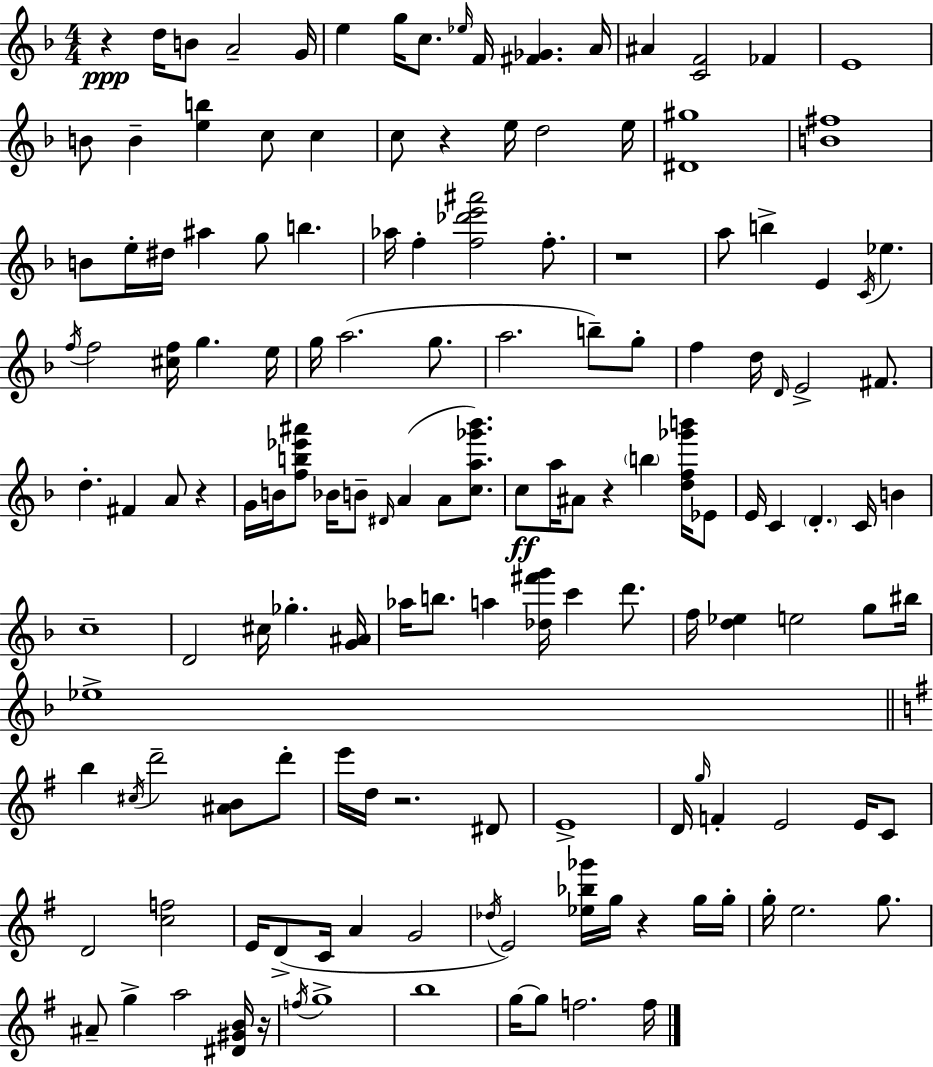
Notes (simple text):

R/q D5/s B4/e A4/h G4/s E5/q G5/s C5/e. {Eb5/s} F4/s [F#4,Gb4]/q. A4/s A#4/q [C4,F4]/h Fb4/q E4/w B4/e B4/q [E5,B5]/q C5/e C5/q C5/e R/q E5/s D5/h E5/s [D#4,G#5]/w [B4,F#5]/w B4/e E5/s D#5/s A#5/q G5/e B5/q. Ab5/s F5/q [F5,Db6,E6,A#6]/h F5/e. R/w A5/e B5/q E4/q {C4/s} Eb5/q. {F5/s} F5/h [C#5,F5]/s G5/q. E5/s G5/s A5/h. G5/e. A5/h. B5/e G5/e F5/q D5/s {D4/s} E4/h F#4/e. D5/q. F#4/q A4/e R/q G4/s B4/s [F5,B5,Eb6,A#6]/e Bb4/s B4/e {D#4/s} A4/q A4/e [C5,A5,Gb6,Bb6]/e. C5/e A5/s A#4/e R/q B5/q [D5,F5,Gb6,B6]/s Eb4/e E4/s C4/q D4/q. C4/s B4/q C5/w D4/h C#5/s Gb5/q. [G4,A#4]/s Ab5/s B5/e. A5/q [Db5,F#6,G6]/s C6/q D6/e. F5/s [D5,Eb5]/q E5/h G5/e B#5/s Eb5/w B5/q {C#5/s} D6/h [A#4,B4]/e D6/e E6/s D5/s R/h. D#4/e E4/w D4/s {G5/s} F4/q E4/h E4/s C4/e D4/h [C5,F5]/h E4/s D4/e C4/s A4/q G4/h {Db5/s} E4/h [Eb5,Bb5,Gb6]/s G5/s R/q G5/s G5/s G5/s E5/h. G5/e. A#4/e G5/q A5/h [D#4,G#4,B4]/s R/s {F5/s} G5/w B5/w G5/s G5/e F5/h. F5/s